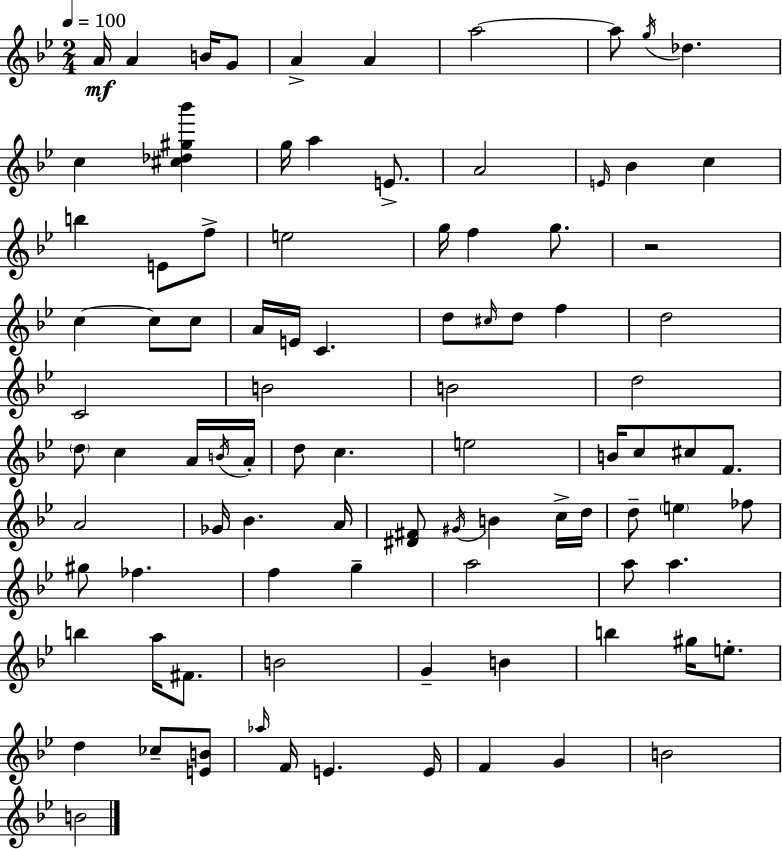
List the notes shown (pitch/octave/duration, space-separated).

A4/s A4/q B4/s G4/e A4/q A4/q A5/h A5/e {G5/s} Db5/q. C5/q [C#5,Db5,G#5,Bb6]/q G5/s A5/q E4/e. A4/h {E4/s} Bb4/q C5/q B5/q E4/e F5/e E5/h G5/s F5/q G5/e. R/h C5/q C5/e C5/e A4/s E4/s C4/q. D5/e {C#5/s} D5/e F5/q D5/h C4/h B4/h B4/h D5/h D5/e C5/q A4/s {B4/s} A4/s D5/e C5/q. E5/h B4/s C5/e C#5/e F4/e. A4/h Gb4/s Bb4/q. A4/s [D#4,F#4]/e {G#4/s} B4/q C5/s D5/s D5/e E5/q Fb5/e G#5/e Fb5/q. F5/q G5/q A5/h A5/e A5/q. B5/q A5/s F#4/e. B4/h G4/q B4/q B5/q G#5/s E5/e. D5/q Cb5/e [E4,B4]/e {Ab5/s} F4/s E4/q. E4/s F4/q G4/q B4/h B4/h